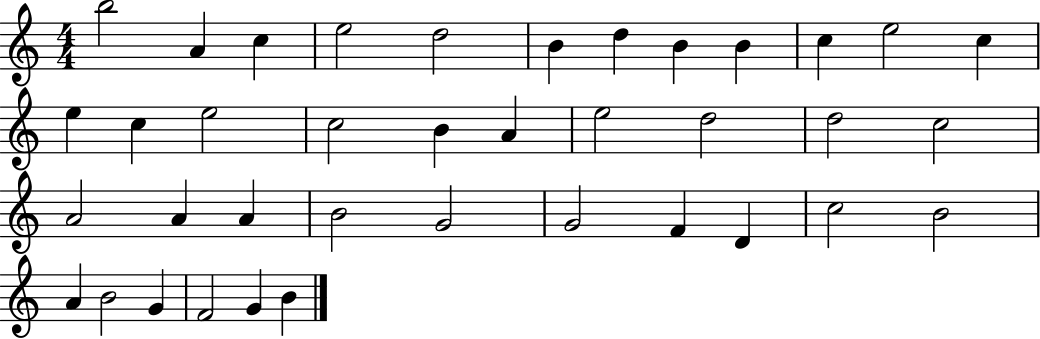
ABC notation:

X:1
T:
M:4/4
L:1/8
K:C
b4 A2 c2 | e4 d4 | B2 d2 B2 B2 | c2 e4 c2 |
e2 c2 e4 | c4 B2 A2 | e4 d4 | d4 c4 |
A4 A2 A2 | B4 G4 | G4 F2 D2 | c4 B4 |
A2 B4 G2 | F4 G2 B2 |]